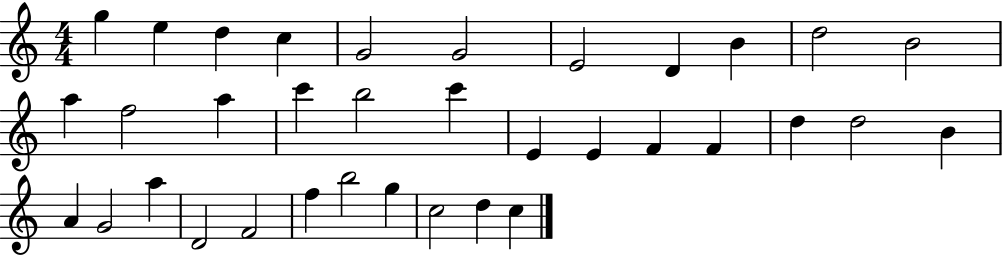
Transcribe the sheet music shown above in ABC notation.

X:1
T:
M:4/4
L:1/8
K:C
g2 e2 d2 c2 | G4 G4 | E4 D2 B2 | d4 B4 |
a2 f4 a2 | c'2 b4 c'2 | E2 E2 F2 F2 | d2 d4 B2 |
A2 G4 a2 | D4 F4 | f2 b4 g2 | c4 d2 c2 |]